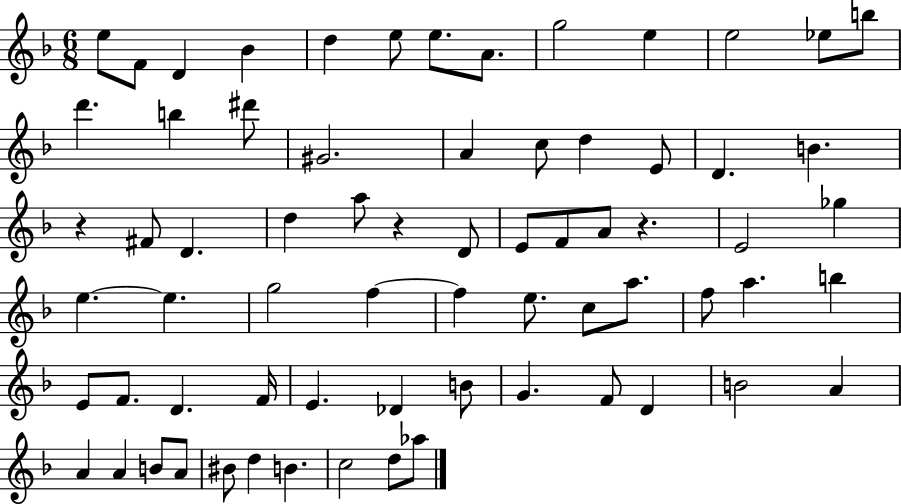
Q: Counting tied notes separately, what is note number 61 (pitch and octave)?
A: B#4